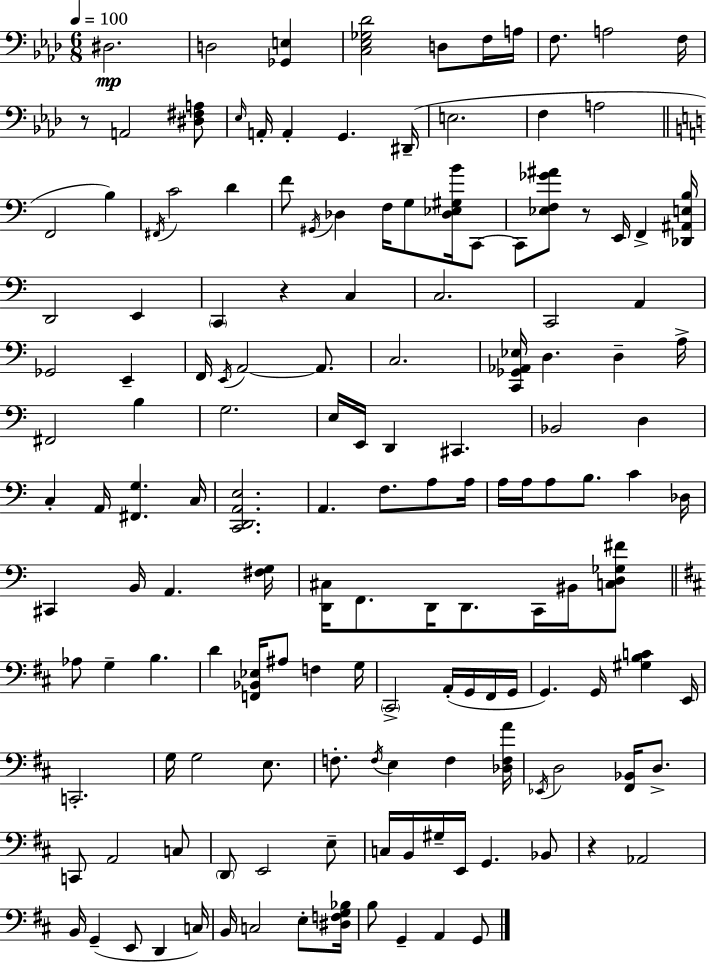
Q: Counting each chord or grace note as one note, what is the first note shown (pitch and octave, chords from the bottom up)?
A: D#3